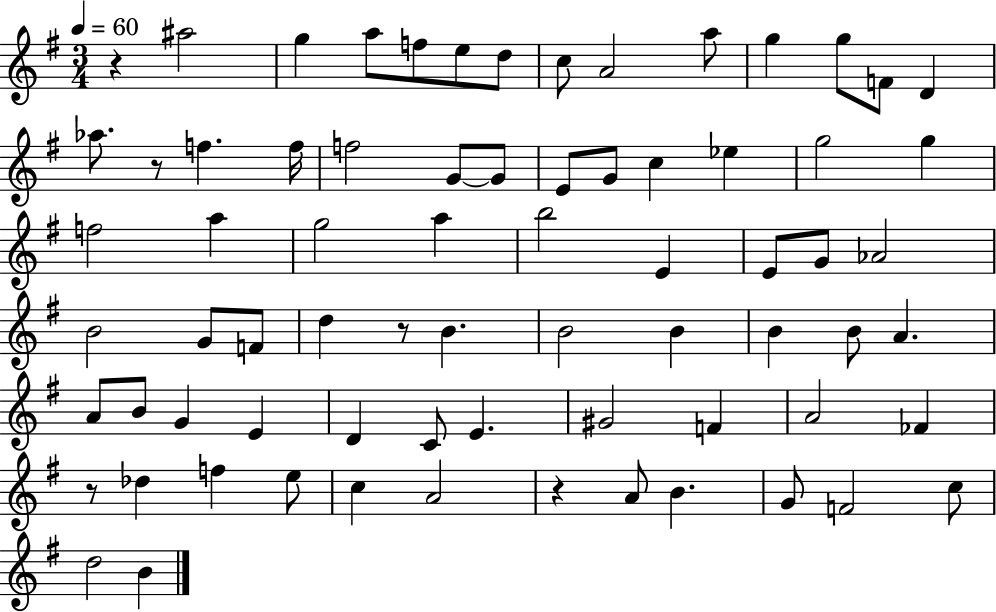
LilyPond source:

{
  \clef treble
  \numericTimeSignature
  \time 3/4
  \key g \major
  \tempo 4 = 60
  r4 ais''2 | g''4 a''8 f''8 e''8 d''8 | c''8 a'2 a''8 | g''4 g''8 f'8 d'4 | \break aes''8. r8 f''4. f''16 | f''2 g'8~ g'8 | e'8 g'8 c''4 ees''4 | g''2 g''4 | \break f''2 a''4 | g''2 a''4 | b''2 e'4 | e'8 g'8 aes'2 | \break b'2 g'8 f'8 | d''4 r8 b'4. | b'2 b'4 | b'4 b'8 a'4. | \break a'8 b'8 g'4 e'4 | d'4 c'8 e'4. | gis'2 f'4 | a'2 fes'4 | \break r8 des''4 f''4 e''8 | c''4 a'2 | r4 a'8 b'4. | g'8 f'2 c''8 | \break d''2 b'4 | \bar "|."
}